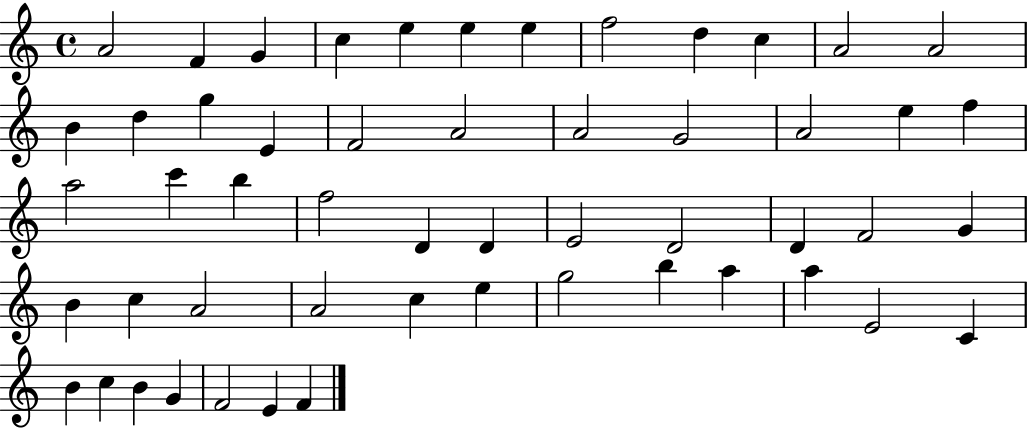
A4/h F4/q G4/q C5/q E5/q E5/q E5/q F5/h D5/q C5/q A4/h A4/h B4/q D5/q G5/q E4/q F4/h A4/h A4/h G4/h A4/h E5/q F5/q A5/h C6/q B5/q F5/h D4/q D4/q E4/h D4/h D4/q F4/h G4/q B4/q C5/q A4/h A4/h C5/q E5/q G5/h B5/q A5/q A5/q E4/h C4/q B4/q C5/q B4/q G4/q F4/h E4/q F4/q